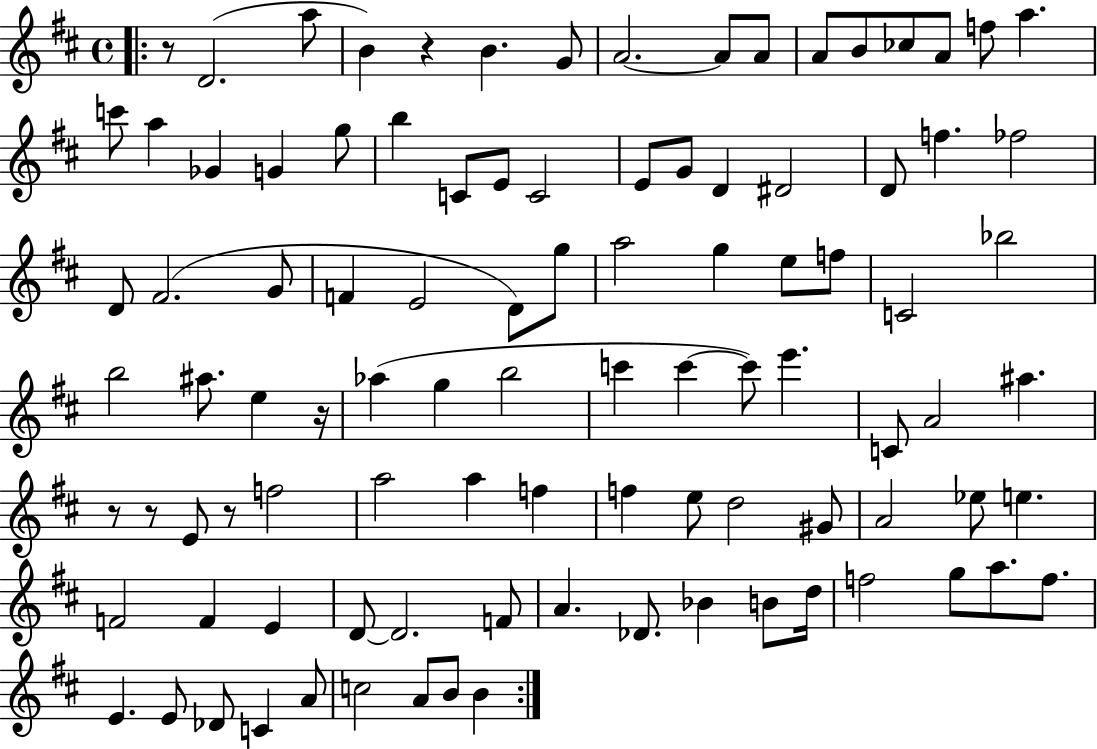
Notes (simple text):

R/e D4/h. A5/e B4/q R/q B4/q. G4/e A4/h. A4/e A4/e A4/e B4/e Cb5/e A4/e F5/e A5/q. C6/e A5/q Gb4/q G4/q G5/e B5/q C4/e E4/e C4/h E4/e G4/e D4/q D#4/h D4/e F5/q. Fb5/h D4/e F#4/h. G4/e F4/q E4/h D4/e G5/e A5/h G5/q E5/e F5/e C4/h Bb5/h B5/h A#5/e. E5/q R/s Ab5/q G5/q B5/h C6/q C6/q C6/e E6/q. C4/e A4/h A#5/q. R/e R/e E4/e R/e F5/h A5/h A5/q F5/q F5/q E5/e D5/h G#4/e A4/h Eb5/e E5/q. F4/h F4/q E4/q D4/e D4/h. F4/e A4/q. Db4/e. Bb4/q B4/e D5/s F5/h G5/e A5/e. F5/e. E4/q. E4/e Db4/e C4/q A4/e C5/h A4/e B4/e B4/q